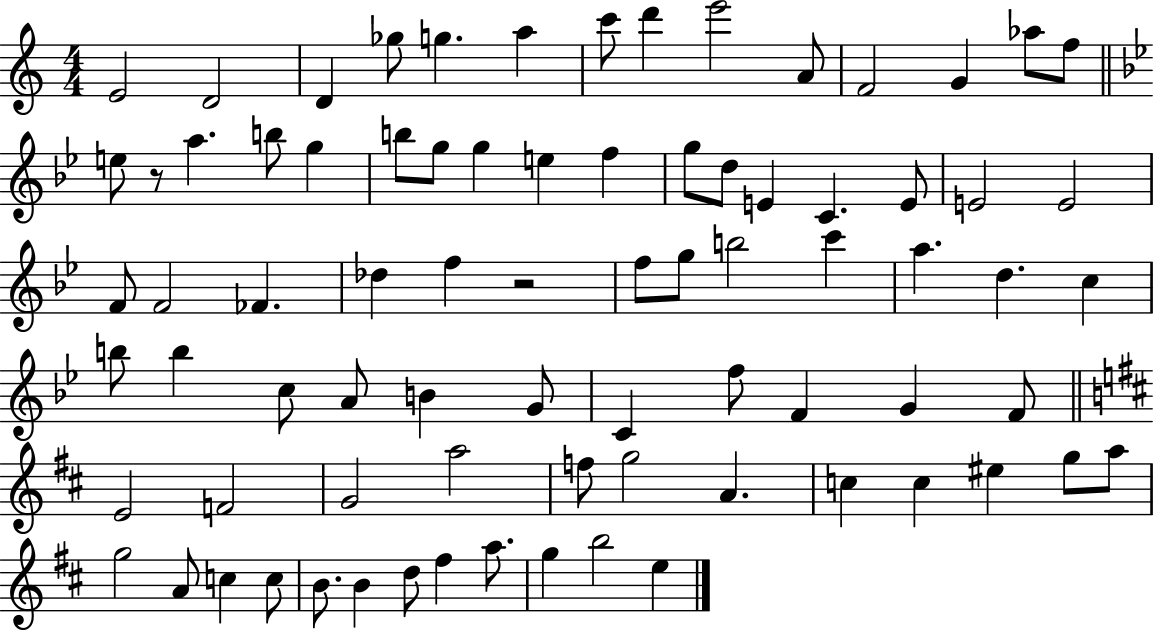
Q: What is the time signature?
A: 4/4